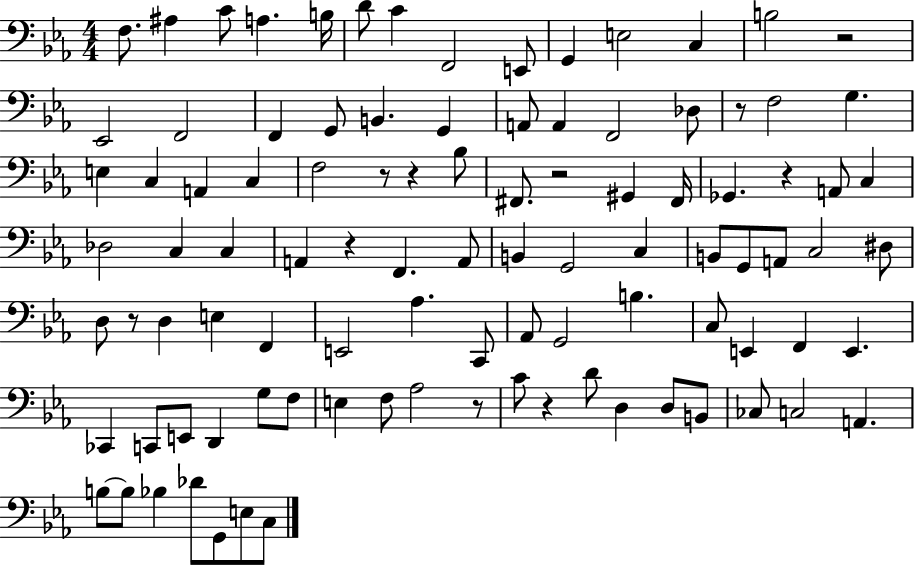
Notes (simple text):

F3/e. A#3/q C4/e A3/q. B3/s D4/e C4/q F2/h E2/e G2/q E3/h C3/q B3/h R/h Eb2/h F2/h F2/q G2/e B2/q. G2/q A2/e A2/q F2/h Db3/e R/e F3/h G3/q. E3/q C3/q A2/q C3/q F3/h R/e R/q Bb3/e F#2/e. R/h G#2/q F#2/s Gb2/q. R/q A2/e C3/q Db3/h C3/q C3/q A2/q R/q F2/q. A2/e B2/q G2/h C3/q B2/e G2/e A2/e C3/h D#3/e D3/e R/e D3/q E3/q F2/q E2/h Ab3/q. C2/e Ab2/e G2/h B3/q. C3/e E2/q F2/q E2/q. Cb2/q C2/e E2/e D2/q G3/e F3/e E3/q F3/e Ab3/h R/e C4/e R/q D4/e D3/q D3/e B2/e Cb3/e C3/h A2/q. B3/e B3/e Bb3/q Db4/e G2/e E3/e C3/e